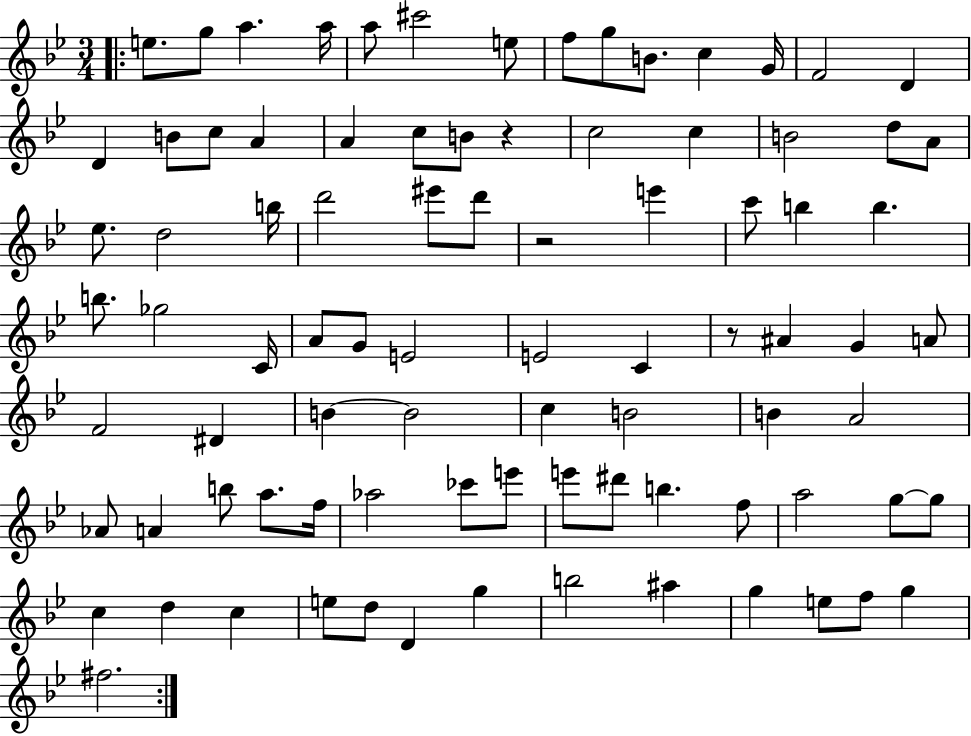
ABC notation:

X:1
T:
M:3/4
L:1/8
K:Bb
|: =e3/2 g a3 a/2 | a ^c'4 =e | f g =B3/2 c2 G/2 | F4 D2 |
D2 =B c A2 | A2 c =B z2 | c4 c2 | =B4 d A |
e3/2 d4 =b/2 | d'4 ^e' d' | z4 =e'2 | c' =b2 =b3 |
=b3/2 _g4 C/2 | A G =E4 | =E4 C2 | z ^A2 G2 =A |
F4 ^D2 | =B2- =B4 | c2 =B4 | =B2 A4 |
_A =A2 =b =a3/2 f/2 | _a4 _c' =e' | =e' ^d' =b3 f | a4 g- g |
c2 d2 c2 | =e d D2 g2 | =b4 ^a2 | g2 =e f g2 |
^f6 :|